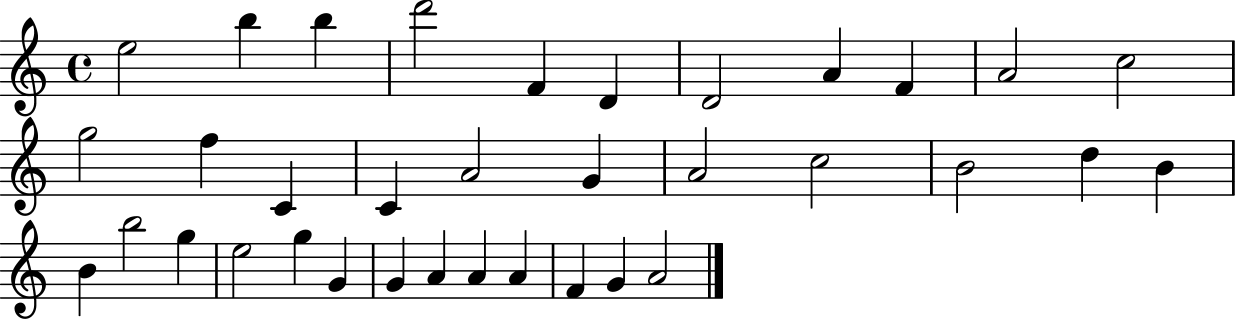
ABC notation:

X:1
T:
M:C
L:1/8
K:C
e4 b2 b2 | d'4 F2 D2 | D4 A2 F2 | A4 c4 |
g4 f2 C2 | C2 A4 G2 | A4 c4 | B4 d2 B2 |
B2 b4 g2 | e4 g2 G2 | G2 A2 A2 A2 | F2 G2 A4 |]